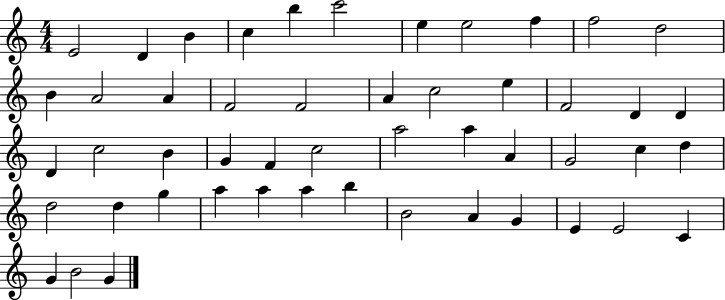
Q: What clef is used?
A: treble